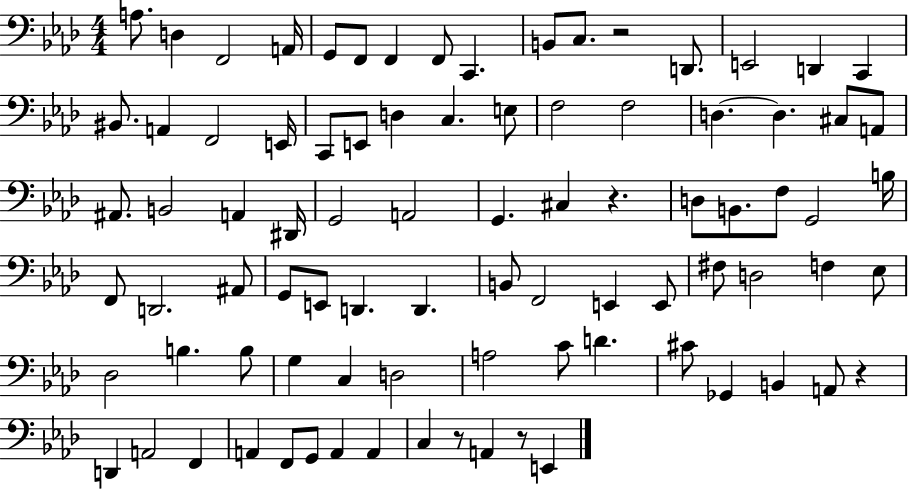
X:1
T:
M:4/4
L:1/8
K:Ab clef=bass
=A,3/2 =D,2 F,,4 =A,,/2 | G,, F,, F,,2 F,, C,,3 | =B,, C,3/2 z4 =D,,3/2 | =E,,4 =D,,2 C,,2 |
^B,,3/2 =A,,2 F,,4 =E,,/2 | C,, =E,, =D,2 C,3 =E, | F,4 F,4 | =D,3- =D,3 ^C, =A,, |
^A,,3/2 =B,,4 =A,,2 ^D,,/2 | G,,4 =A,,4 | G,,3 ^C,2 z3 | =D, =B,,3/2 F, G,,4 =B,/2 |
F,, =D,,6 ^A,, | G,, =E,, =D,,3 =D,,3 | =B,, F,,4 =E,,2 =E,, | ^F, =D,4 =F,2 E, |
D,4 =B,3 =B, | G,2 C,2 =D,4 | =A,4 C =D3 | ^C _G,,2 =B,,2 =A,, z2 |
=D,,2 =A,,4 F,,2 | =A,,2 F,, G,, =A,,2 =A,,2 | C,2 z =A,,2 z =E,,2 |]